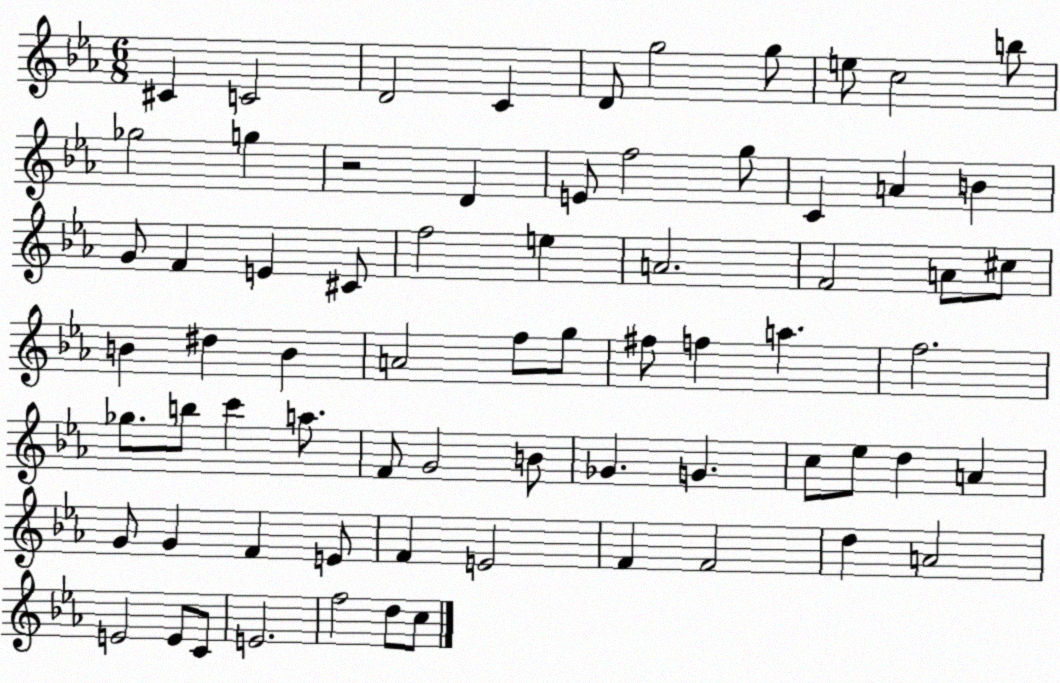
X:1
T:
M:6/8
L:1/8
K:Eb
^C2 =C4 | D4 C2 | D g4 g | =e c4 =b |
_g4 =g2 | z4 D2 | =E f4 g | C2 =A2 =B2 |
G F2 =E2 ^C | f4 =e2 | =A6 | F4 =A ^c |
=B2 ^d2 =B2 | =A4 f g | ^f =f2 =a3 | f6 |
_g3/2 =b c'2 =a3/2 | F G4 =B | _G3 =G3 | c e d2 =A2 |
G G2 F2 =E | F2 =E4 | F2 F4 | d2 =A4 |
=E4 =E C | =E6 | f4 d c |]